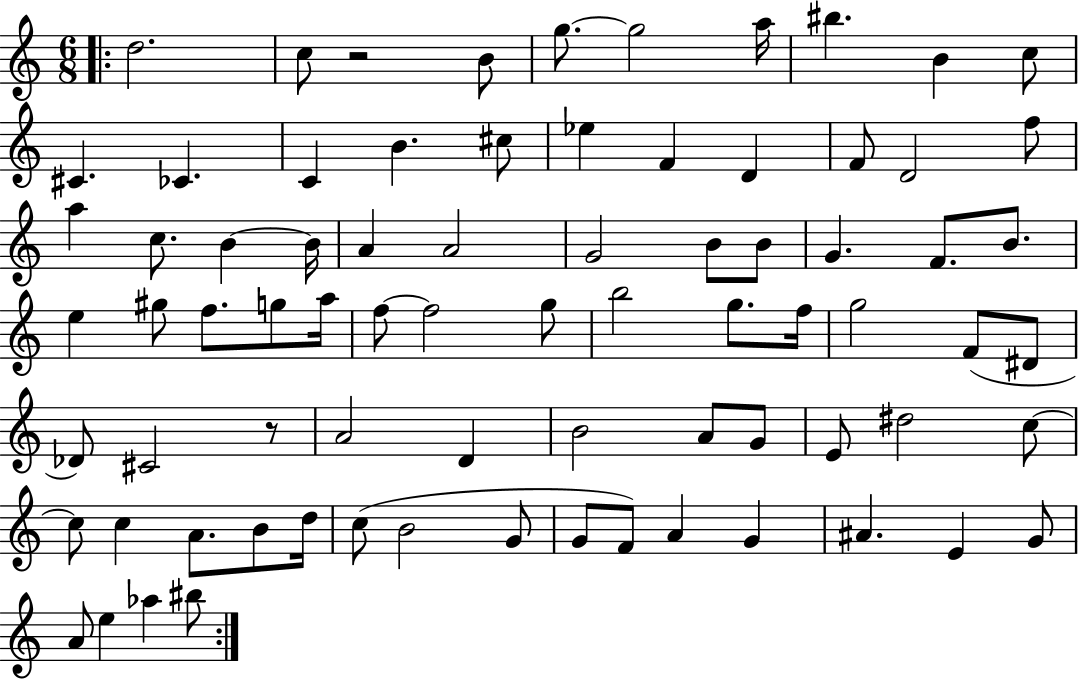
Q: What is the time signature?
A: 6/8